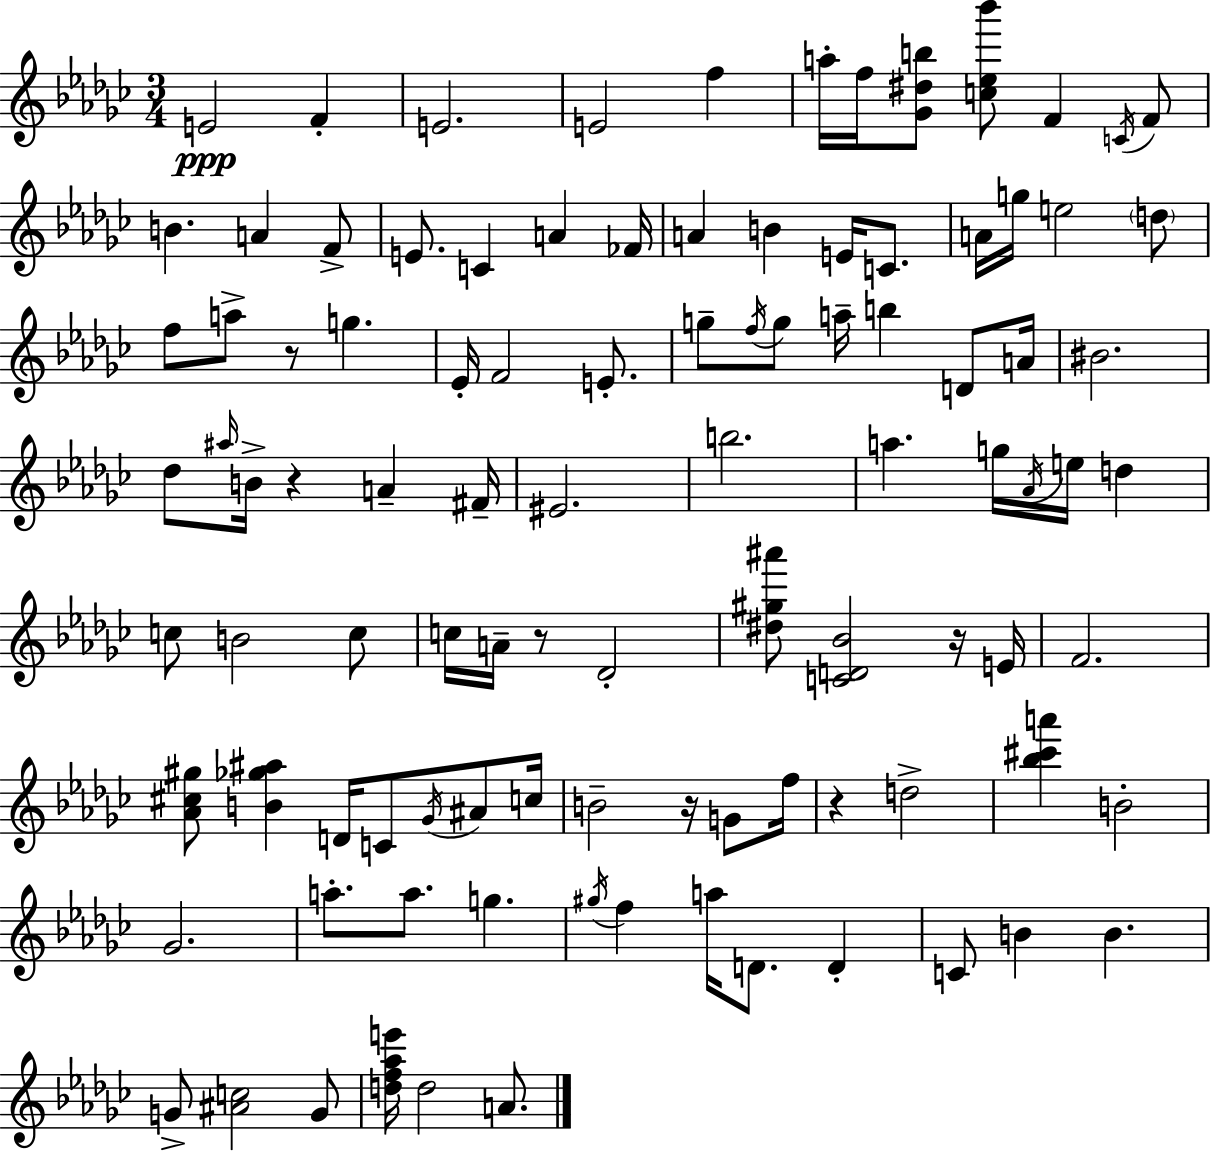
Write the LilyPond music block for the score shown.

{
  \clef treble
  \numericTimeSignature
  \time 3/4
  \key ees \minor
  e'2\ppp f'4-. | e'2. | e'2 f''4 | a''16-. f''16 <ges' dis'' b''>8 <c'' ees'' bes'''>8 f'4 \acciaccatura { c'16 } f'8 | \break b'4. a'4 f'8-> | e'8. c'4 a'4 fes'16 | a'4 b'4 e'16 c'8. | a'16 g''16 e''2 \parenthesize d''8 | \break f''8 a''8-> r8 g''4. | ees'16-. f'2 e'8.-. | g''8-- \acciaccatura { f''16 } g''8 a''16-- b''4 d'8 a'16 | bis'2. | \break des''8 \grace { ais''16 } b'16-> r4 a'4-- fis'16-- | eis'2. | b''2. | a''4. g''16 \acciaccatura { aes'16 } e''16 d''4 | \break c''8 b'2 c''8 | c''16 a'16-- r8 des'2-. | <dis'' gis'' ais'''>8 <c' d' bes'>2 r16 e'16 | f'2. | \break <aes' cis'' gis''>8 <b' ges'' ais''>4 d'16 c'8 \acciaccatura { ges'16 } ais'8 c''16 | b'2-- r16 g'8 f''16 | r4 d''2-> | <bes'' cis''' a'''>4 b'2-. | \break ges'2. | a''8.-. a''8. g''4. | \acciaccatura { gis''16 } f''4 a''16 d'8. d'4-. | c'8 b'4 b'4. | \break g'8-> <ais' c''>2 g'8 | <d'' f'' aes'' e'''>16 d''2 a'8. | \bar "|."
}